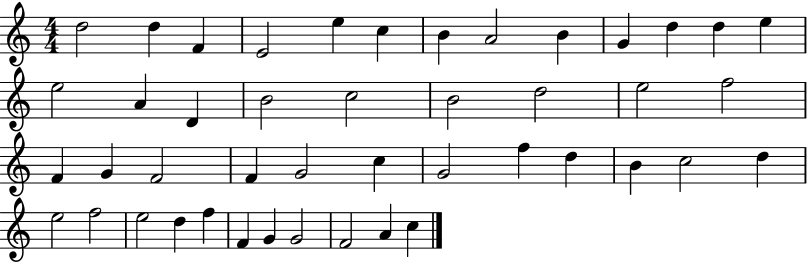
X:1
T:
M:4/4
L:1/8
K:C
d4 d2 F2 | E4 e2 c2 | B2 A4 B2 | G2 d2 d2 e2 |
e4 A2 D2 | B4 c4 | B4 d4 | e4 f4 |
F2 G2 F4 | F2 G4 c2 | G4 f2 d2 | B2 c4 d2 |
e4 f4 | e4 d2 f2 | F2 G2 G4 | F4 A2 c2 |]